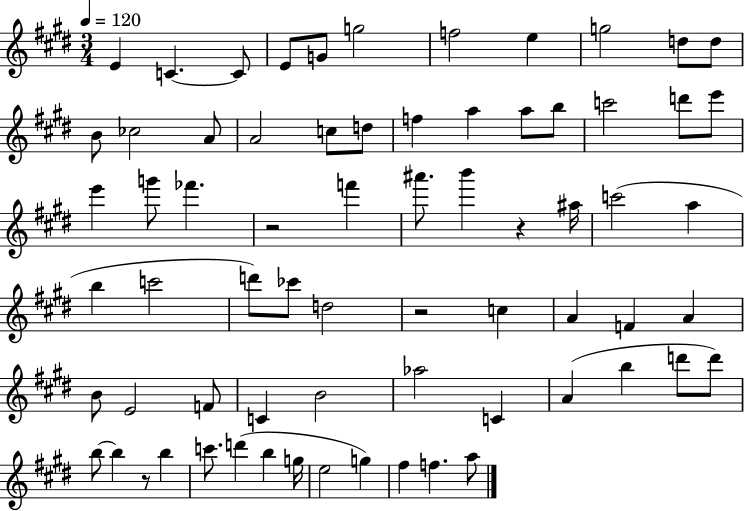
E4/q C4/q. C4/e E4/e G4/e G5/h F5/h E5/q G5/h D5/e D5/e B4/e Cb5/h A4/e A4/h C5/e D5/e F5/q A5/q A5/e B5/e C6/h D6/e E6/e E6/q G6/e Fb6/q. R/h F6/q A#6/e. B6/q R/q A#5/s C6/h A5/q B5/q C6/h D6/e Cb6/e D5/h R/h C5/q A4/q F4/q A4/q B4/e E4/h F4/e C4/q B4/h Ab5/h C4/q A4/q B5/q D6/e D6/e B5/e B5/q R/e B5/q C6/e. D6/q B5/q G5/s E5/h G5/q F#5/q F5/q. A5/e